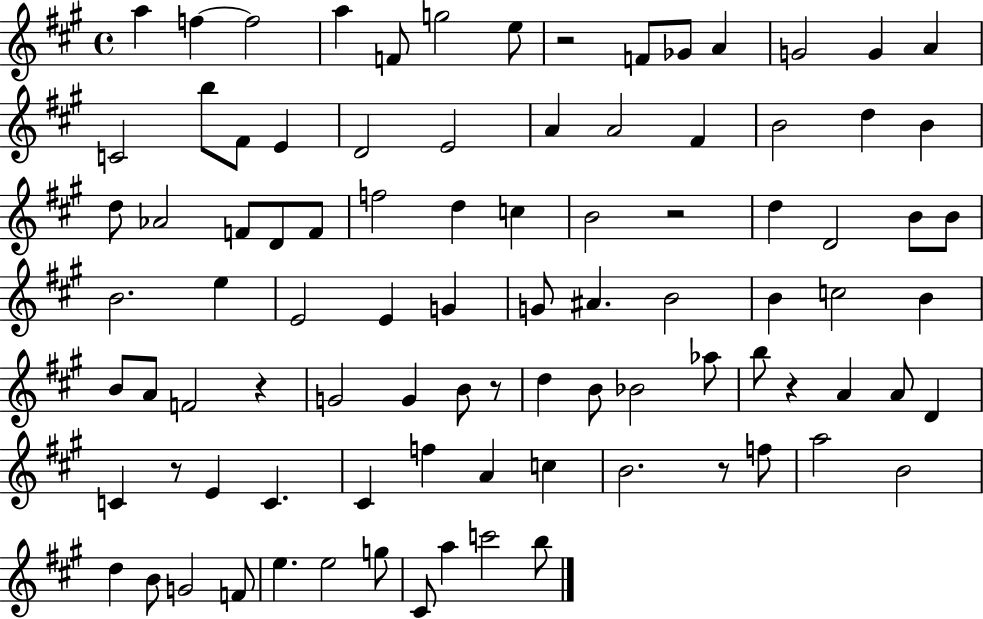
A5/q F5/q F5/h A5/q F4/e G5/h E5/e R/h F4/e Gb4/e A4/q G4/h G4/q A4/q C4/h B5/e F#4/e E4/q D4/h E4/h A4/q A4/h F#4/q B4/h D5/q B4/q D5/e Ab4/h F4/e D4/e F4/e F5/h D5/q C5/q B4/h R/h D5/q D4/h B4/e B4/e B4/h. E5/q E4/h E4/q G4/q G4/e A#4/q. B4/h B4/q C5/h B4/q B4/e A4/e F4/h R/q G4/h G4/q B4/e R/e D5/q B4/e Bb4/h Ab5/e B5/e R/q A4/q A4/e D4/q C4/q R/e E4/q C4/q. C#4/q F5/q A4/q C5/q B4/h. R/e F5/e A5/h B4/h D5/q B4/e G4/h F4/e E5/q. E5/h G5/e C#4/e A5/q C6/h B5/e